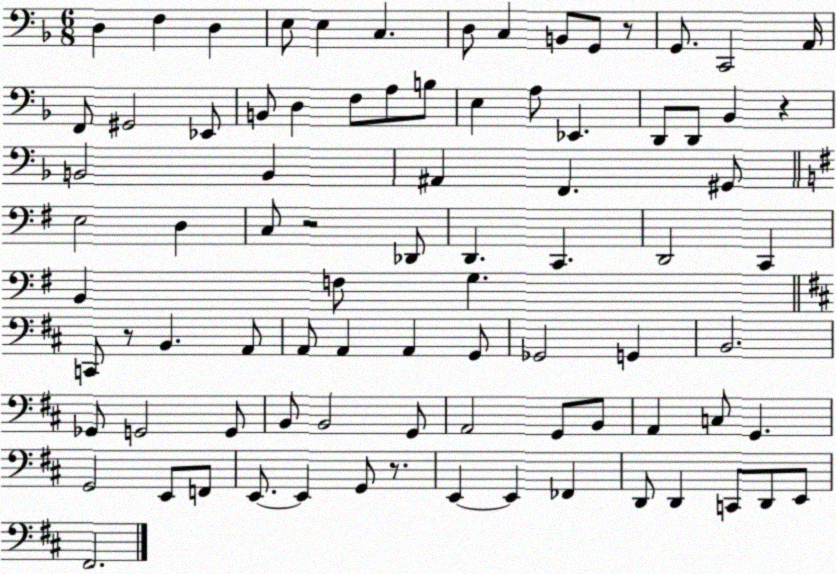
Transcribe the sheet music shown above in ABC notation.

X:1
T:
M:6/8
L:1/8
K:F clef=bass
D,2 F,2 D,2 | E, E,2 C,3 | D, C,2 =B,, G,, z | G,,3/2 C,,4 A,,/2 |
F,, ^G,,4 _E,, | =B,, D,2 F, A, =B, | E,2 A, _E,,3 | D,, D,, B,,2 z2 |
=B,,4 =B,,2 | ^A,,2 F,,3 ^G,, ||
K:G clef=bass
E,4 D,2 | C, z4 _D,, | D,,3 C,,3 | D,,4 C,,2 |
B,,2 =F, G,3 ||
K:Bm clef=bass
=C,, z B,,3 A,, | A,, A,,2 A,,2 G,, | _G,,4 =G,,2 | B,,6 |
_G,, =G,,4 =G,, | B,, B,,4 G,, | A,,4 G,, B,, | A,,2 =C, G,,3 |
G,,4 E,, =F,, | E,,3/2- E,,2 G,, z3/2 | E,,2- E,,2 _F,,2 | D,, D,,2 =C,, D,, E,, |
F,,6 |]